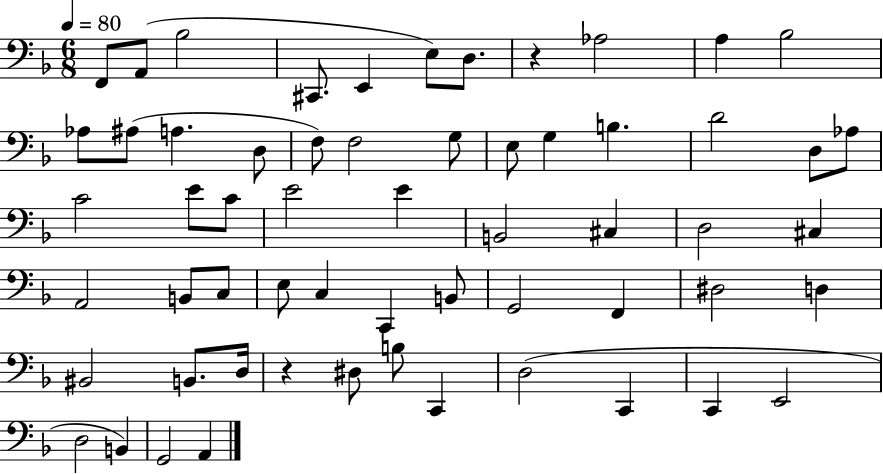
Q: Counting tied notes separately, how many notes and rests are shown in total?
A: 59